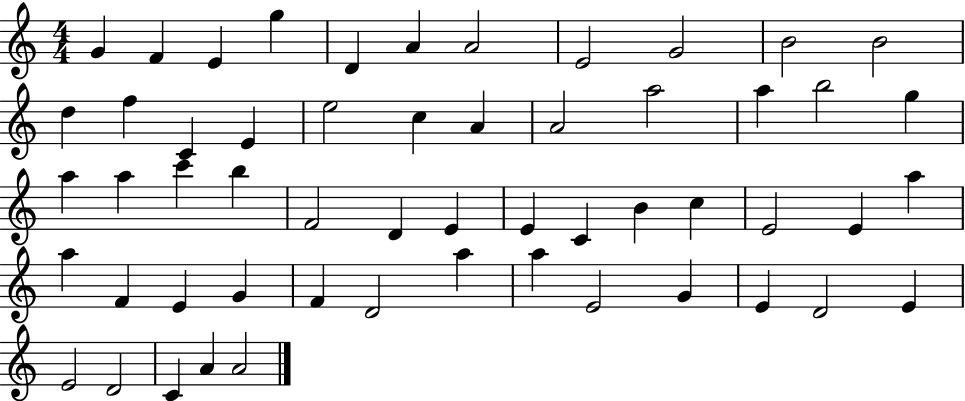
X:1
T:
M:4/4
L:1/8
K:C
G2 F2 E2 g2 | D2 A2 A4 | E4 G4 | B4 B4 |
d2 f2 C2 E2 | e4 c2 A2 | A4 a4 | a2 b4 g2 |
a2 a2 c'2 b2 | F4 D2 E2 | E2 C2 B2 c2 | E4 E2 a2 |
a2 F2 E2 G2 | F2 D4 a2 | a2 E4 G2 | E2 D4 E2 |
E4 D4 | C2 A2 A4 |]